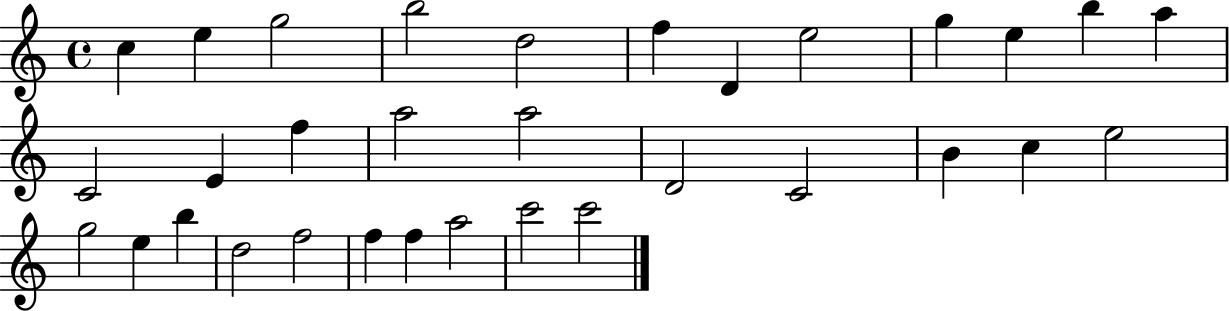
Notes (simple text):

C5/q E5/q G5/h B5/h D5/h F5/q D4/q E5/h G5/q E5/q B5/q A5/q C4/h E4/q F5/q A5/h A5/h D4/h C4/h B4/q C5/q E5/h G5/h E5/q B5/q D5/h F5/h F5/q F5/q A5/h C6/h C6/h